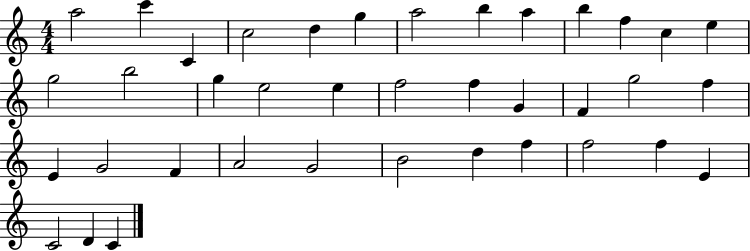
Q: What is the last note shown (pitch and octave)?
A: C4